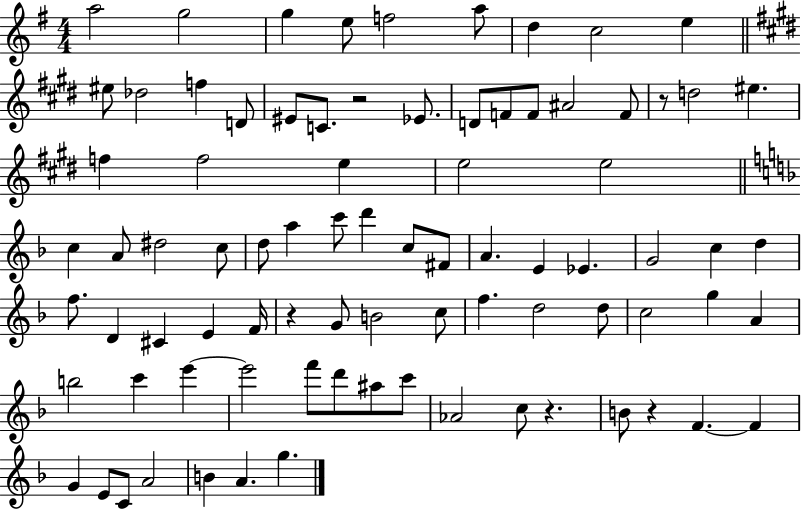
{
  \clef treble
  \numericTimeSignature
  \time 4/4
  \key g \major
  a''2 g''2 | g''4 e''8 f''2 a''8 | d''4 c''2 e''4 | \bar "||" \break \key e \major eis''8 des''2 f''4 d'8 | eis'8 c'8. r2 ees'8. | d'8 f'8 f'8 ais'2 f'8 | r8 d''2 eis''4. | \break f''4 f''2 e''4 | e''2 e''2 | \bar "||" \break \key f \major c''4 a'8 dis''2 c''8 | d''8 a''4 c'''8 d'''4 c''8 fis'8 | a'4. e'4 ees'4. | g'2 c''4 d''4 | \break f''8. d'4 cis'4 e'4 f'16 | r4 g'8 b'2 c''8 | f''4. d''2 d''8 | c''2 g''4 a'4 | \break b''2 c'''4 e'''4~ | e'''2 f'''8 d'''8 ais''8 c'''8 | aes'2 c''8 r4. | b'8 r4 f'4.~ f'4 | \break g'4 e'8 c'8 a'2 | b'4 a'4. g''4. | \bar "|."
}